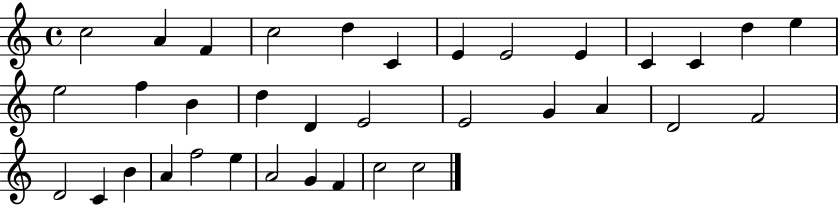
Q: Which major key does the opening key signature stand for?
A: C major